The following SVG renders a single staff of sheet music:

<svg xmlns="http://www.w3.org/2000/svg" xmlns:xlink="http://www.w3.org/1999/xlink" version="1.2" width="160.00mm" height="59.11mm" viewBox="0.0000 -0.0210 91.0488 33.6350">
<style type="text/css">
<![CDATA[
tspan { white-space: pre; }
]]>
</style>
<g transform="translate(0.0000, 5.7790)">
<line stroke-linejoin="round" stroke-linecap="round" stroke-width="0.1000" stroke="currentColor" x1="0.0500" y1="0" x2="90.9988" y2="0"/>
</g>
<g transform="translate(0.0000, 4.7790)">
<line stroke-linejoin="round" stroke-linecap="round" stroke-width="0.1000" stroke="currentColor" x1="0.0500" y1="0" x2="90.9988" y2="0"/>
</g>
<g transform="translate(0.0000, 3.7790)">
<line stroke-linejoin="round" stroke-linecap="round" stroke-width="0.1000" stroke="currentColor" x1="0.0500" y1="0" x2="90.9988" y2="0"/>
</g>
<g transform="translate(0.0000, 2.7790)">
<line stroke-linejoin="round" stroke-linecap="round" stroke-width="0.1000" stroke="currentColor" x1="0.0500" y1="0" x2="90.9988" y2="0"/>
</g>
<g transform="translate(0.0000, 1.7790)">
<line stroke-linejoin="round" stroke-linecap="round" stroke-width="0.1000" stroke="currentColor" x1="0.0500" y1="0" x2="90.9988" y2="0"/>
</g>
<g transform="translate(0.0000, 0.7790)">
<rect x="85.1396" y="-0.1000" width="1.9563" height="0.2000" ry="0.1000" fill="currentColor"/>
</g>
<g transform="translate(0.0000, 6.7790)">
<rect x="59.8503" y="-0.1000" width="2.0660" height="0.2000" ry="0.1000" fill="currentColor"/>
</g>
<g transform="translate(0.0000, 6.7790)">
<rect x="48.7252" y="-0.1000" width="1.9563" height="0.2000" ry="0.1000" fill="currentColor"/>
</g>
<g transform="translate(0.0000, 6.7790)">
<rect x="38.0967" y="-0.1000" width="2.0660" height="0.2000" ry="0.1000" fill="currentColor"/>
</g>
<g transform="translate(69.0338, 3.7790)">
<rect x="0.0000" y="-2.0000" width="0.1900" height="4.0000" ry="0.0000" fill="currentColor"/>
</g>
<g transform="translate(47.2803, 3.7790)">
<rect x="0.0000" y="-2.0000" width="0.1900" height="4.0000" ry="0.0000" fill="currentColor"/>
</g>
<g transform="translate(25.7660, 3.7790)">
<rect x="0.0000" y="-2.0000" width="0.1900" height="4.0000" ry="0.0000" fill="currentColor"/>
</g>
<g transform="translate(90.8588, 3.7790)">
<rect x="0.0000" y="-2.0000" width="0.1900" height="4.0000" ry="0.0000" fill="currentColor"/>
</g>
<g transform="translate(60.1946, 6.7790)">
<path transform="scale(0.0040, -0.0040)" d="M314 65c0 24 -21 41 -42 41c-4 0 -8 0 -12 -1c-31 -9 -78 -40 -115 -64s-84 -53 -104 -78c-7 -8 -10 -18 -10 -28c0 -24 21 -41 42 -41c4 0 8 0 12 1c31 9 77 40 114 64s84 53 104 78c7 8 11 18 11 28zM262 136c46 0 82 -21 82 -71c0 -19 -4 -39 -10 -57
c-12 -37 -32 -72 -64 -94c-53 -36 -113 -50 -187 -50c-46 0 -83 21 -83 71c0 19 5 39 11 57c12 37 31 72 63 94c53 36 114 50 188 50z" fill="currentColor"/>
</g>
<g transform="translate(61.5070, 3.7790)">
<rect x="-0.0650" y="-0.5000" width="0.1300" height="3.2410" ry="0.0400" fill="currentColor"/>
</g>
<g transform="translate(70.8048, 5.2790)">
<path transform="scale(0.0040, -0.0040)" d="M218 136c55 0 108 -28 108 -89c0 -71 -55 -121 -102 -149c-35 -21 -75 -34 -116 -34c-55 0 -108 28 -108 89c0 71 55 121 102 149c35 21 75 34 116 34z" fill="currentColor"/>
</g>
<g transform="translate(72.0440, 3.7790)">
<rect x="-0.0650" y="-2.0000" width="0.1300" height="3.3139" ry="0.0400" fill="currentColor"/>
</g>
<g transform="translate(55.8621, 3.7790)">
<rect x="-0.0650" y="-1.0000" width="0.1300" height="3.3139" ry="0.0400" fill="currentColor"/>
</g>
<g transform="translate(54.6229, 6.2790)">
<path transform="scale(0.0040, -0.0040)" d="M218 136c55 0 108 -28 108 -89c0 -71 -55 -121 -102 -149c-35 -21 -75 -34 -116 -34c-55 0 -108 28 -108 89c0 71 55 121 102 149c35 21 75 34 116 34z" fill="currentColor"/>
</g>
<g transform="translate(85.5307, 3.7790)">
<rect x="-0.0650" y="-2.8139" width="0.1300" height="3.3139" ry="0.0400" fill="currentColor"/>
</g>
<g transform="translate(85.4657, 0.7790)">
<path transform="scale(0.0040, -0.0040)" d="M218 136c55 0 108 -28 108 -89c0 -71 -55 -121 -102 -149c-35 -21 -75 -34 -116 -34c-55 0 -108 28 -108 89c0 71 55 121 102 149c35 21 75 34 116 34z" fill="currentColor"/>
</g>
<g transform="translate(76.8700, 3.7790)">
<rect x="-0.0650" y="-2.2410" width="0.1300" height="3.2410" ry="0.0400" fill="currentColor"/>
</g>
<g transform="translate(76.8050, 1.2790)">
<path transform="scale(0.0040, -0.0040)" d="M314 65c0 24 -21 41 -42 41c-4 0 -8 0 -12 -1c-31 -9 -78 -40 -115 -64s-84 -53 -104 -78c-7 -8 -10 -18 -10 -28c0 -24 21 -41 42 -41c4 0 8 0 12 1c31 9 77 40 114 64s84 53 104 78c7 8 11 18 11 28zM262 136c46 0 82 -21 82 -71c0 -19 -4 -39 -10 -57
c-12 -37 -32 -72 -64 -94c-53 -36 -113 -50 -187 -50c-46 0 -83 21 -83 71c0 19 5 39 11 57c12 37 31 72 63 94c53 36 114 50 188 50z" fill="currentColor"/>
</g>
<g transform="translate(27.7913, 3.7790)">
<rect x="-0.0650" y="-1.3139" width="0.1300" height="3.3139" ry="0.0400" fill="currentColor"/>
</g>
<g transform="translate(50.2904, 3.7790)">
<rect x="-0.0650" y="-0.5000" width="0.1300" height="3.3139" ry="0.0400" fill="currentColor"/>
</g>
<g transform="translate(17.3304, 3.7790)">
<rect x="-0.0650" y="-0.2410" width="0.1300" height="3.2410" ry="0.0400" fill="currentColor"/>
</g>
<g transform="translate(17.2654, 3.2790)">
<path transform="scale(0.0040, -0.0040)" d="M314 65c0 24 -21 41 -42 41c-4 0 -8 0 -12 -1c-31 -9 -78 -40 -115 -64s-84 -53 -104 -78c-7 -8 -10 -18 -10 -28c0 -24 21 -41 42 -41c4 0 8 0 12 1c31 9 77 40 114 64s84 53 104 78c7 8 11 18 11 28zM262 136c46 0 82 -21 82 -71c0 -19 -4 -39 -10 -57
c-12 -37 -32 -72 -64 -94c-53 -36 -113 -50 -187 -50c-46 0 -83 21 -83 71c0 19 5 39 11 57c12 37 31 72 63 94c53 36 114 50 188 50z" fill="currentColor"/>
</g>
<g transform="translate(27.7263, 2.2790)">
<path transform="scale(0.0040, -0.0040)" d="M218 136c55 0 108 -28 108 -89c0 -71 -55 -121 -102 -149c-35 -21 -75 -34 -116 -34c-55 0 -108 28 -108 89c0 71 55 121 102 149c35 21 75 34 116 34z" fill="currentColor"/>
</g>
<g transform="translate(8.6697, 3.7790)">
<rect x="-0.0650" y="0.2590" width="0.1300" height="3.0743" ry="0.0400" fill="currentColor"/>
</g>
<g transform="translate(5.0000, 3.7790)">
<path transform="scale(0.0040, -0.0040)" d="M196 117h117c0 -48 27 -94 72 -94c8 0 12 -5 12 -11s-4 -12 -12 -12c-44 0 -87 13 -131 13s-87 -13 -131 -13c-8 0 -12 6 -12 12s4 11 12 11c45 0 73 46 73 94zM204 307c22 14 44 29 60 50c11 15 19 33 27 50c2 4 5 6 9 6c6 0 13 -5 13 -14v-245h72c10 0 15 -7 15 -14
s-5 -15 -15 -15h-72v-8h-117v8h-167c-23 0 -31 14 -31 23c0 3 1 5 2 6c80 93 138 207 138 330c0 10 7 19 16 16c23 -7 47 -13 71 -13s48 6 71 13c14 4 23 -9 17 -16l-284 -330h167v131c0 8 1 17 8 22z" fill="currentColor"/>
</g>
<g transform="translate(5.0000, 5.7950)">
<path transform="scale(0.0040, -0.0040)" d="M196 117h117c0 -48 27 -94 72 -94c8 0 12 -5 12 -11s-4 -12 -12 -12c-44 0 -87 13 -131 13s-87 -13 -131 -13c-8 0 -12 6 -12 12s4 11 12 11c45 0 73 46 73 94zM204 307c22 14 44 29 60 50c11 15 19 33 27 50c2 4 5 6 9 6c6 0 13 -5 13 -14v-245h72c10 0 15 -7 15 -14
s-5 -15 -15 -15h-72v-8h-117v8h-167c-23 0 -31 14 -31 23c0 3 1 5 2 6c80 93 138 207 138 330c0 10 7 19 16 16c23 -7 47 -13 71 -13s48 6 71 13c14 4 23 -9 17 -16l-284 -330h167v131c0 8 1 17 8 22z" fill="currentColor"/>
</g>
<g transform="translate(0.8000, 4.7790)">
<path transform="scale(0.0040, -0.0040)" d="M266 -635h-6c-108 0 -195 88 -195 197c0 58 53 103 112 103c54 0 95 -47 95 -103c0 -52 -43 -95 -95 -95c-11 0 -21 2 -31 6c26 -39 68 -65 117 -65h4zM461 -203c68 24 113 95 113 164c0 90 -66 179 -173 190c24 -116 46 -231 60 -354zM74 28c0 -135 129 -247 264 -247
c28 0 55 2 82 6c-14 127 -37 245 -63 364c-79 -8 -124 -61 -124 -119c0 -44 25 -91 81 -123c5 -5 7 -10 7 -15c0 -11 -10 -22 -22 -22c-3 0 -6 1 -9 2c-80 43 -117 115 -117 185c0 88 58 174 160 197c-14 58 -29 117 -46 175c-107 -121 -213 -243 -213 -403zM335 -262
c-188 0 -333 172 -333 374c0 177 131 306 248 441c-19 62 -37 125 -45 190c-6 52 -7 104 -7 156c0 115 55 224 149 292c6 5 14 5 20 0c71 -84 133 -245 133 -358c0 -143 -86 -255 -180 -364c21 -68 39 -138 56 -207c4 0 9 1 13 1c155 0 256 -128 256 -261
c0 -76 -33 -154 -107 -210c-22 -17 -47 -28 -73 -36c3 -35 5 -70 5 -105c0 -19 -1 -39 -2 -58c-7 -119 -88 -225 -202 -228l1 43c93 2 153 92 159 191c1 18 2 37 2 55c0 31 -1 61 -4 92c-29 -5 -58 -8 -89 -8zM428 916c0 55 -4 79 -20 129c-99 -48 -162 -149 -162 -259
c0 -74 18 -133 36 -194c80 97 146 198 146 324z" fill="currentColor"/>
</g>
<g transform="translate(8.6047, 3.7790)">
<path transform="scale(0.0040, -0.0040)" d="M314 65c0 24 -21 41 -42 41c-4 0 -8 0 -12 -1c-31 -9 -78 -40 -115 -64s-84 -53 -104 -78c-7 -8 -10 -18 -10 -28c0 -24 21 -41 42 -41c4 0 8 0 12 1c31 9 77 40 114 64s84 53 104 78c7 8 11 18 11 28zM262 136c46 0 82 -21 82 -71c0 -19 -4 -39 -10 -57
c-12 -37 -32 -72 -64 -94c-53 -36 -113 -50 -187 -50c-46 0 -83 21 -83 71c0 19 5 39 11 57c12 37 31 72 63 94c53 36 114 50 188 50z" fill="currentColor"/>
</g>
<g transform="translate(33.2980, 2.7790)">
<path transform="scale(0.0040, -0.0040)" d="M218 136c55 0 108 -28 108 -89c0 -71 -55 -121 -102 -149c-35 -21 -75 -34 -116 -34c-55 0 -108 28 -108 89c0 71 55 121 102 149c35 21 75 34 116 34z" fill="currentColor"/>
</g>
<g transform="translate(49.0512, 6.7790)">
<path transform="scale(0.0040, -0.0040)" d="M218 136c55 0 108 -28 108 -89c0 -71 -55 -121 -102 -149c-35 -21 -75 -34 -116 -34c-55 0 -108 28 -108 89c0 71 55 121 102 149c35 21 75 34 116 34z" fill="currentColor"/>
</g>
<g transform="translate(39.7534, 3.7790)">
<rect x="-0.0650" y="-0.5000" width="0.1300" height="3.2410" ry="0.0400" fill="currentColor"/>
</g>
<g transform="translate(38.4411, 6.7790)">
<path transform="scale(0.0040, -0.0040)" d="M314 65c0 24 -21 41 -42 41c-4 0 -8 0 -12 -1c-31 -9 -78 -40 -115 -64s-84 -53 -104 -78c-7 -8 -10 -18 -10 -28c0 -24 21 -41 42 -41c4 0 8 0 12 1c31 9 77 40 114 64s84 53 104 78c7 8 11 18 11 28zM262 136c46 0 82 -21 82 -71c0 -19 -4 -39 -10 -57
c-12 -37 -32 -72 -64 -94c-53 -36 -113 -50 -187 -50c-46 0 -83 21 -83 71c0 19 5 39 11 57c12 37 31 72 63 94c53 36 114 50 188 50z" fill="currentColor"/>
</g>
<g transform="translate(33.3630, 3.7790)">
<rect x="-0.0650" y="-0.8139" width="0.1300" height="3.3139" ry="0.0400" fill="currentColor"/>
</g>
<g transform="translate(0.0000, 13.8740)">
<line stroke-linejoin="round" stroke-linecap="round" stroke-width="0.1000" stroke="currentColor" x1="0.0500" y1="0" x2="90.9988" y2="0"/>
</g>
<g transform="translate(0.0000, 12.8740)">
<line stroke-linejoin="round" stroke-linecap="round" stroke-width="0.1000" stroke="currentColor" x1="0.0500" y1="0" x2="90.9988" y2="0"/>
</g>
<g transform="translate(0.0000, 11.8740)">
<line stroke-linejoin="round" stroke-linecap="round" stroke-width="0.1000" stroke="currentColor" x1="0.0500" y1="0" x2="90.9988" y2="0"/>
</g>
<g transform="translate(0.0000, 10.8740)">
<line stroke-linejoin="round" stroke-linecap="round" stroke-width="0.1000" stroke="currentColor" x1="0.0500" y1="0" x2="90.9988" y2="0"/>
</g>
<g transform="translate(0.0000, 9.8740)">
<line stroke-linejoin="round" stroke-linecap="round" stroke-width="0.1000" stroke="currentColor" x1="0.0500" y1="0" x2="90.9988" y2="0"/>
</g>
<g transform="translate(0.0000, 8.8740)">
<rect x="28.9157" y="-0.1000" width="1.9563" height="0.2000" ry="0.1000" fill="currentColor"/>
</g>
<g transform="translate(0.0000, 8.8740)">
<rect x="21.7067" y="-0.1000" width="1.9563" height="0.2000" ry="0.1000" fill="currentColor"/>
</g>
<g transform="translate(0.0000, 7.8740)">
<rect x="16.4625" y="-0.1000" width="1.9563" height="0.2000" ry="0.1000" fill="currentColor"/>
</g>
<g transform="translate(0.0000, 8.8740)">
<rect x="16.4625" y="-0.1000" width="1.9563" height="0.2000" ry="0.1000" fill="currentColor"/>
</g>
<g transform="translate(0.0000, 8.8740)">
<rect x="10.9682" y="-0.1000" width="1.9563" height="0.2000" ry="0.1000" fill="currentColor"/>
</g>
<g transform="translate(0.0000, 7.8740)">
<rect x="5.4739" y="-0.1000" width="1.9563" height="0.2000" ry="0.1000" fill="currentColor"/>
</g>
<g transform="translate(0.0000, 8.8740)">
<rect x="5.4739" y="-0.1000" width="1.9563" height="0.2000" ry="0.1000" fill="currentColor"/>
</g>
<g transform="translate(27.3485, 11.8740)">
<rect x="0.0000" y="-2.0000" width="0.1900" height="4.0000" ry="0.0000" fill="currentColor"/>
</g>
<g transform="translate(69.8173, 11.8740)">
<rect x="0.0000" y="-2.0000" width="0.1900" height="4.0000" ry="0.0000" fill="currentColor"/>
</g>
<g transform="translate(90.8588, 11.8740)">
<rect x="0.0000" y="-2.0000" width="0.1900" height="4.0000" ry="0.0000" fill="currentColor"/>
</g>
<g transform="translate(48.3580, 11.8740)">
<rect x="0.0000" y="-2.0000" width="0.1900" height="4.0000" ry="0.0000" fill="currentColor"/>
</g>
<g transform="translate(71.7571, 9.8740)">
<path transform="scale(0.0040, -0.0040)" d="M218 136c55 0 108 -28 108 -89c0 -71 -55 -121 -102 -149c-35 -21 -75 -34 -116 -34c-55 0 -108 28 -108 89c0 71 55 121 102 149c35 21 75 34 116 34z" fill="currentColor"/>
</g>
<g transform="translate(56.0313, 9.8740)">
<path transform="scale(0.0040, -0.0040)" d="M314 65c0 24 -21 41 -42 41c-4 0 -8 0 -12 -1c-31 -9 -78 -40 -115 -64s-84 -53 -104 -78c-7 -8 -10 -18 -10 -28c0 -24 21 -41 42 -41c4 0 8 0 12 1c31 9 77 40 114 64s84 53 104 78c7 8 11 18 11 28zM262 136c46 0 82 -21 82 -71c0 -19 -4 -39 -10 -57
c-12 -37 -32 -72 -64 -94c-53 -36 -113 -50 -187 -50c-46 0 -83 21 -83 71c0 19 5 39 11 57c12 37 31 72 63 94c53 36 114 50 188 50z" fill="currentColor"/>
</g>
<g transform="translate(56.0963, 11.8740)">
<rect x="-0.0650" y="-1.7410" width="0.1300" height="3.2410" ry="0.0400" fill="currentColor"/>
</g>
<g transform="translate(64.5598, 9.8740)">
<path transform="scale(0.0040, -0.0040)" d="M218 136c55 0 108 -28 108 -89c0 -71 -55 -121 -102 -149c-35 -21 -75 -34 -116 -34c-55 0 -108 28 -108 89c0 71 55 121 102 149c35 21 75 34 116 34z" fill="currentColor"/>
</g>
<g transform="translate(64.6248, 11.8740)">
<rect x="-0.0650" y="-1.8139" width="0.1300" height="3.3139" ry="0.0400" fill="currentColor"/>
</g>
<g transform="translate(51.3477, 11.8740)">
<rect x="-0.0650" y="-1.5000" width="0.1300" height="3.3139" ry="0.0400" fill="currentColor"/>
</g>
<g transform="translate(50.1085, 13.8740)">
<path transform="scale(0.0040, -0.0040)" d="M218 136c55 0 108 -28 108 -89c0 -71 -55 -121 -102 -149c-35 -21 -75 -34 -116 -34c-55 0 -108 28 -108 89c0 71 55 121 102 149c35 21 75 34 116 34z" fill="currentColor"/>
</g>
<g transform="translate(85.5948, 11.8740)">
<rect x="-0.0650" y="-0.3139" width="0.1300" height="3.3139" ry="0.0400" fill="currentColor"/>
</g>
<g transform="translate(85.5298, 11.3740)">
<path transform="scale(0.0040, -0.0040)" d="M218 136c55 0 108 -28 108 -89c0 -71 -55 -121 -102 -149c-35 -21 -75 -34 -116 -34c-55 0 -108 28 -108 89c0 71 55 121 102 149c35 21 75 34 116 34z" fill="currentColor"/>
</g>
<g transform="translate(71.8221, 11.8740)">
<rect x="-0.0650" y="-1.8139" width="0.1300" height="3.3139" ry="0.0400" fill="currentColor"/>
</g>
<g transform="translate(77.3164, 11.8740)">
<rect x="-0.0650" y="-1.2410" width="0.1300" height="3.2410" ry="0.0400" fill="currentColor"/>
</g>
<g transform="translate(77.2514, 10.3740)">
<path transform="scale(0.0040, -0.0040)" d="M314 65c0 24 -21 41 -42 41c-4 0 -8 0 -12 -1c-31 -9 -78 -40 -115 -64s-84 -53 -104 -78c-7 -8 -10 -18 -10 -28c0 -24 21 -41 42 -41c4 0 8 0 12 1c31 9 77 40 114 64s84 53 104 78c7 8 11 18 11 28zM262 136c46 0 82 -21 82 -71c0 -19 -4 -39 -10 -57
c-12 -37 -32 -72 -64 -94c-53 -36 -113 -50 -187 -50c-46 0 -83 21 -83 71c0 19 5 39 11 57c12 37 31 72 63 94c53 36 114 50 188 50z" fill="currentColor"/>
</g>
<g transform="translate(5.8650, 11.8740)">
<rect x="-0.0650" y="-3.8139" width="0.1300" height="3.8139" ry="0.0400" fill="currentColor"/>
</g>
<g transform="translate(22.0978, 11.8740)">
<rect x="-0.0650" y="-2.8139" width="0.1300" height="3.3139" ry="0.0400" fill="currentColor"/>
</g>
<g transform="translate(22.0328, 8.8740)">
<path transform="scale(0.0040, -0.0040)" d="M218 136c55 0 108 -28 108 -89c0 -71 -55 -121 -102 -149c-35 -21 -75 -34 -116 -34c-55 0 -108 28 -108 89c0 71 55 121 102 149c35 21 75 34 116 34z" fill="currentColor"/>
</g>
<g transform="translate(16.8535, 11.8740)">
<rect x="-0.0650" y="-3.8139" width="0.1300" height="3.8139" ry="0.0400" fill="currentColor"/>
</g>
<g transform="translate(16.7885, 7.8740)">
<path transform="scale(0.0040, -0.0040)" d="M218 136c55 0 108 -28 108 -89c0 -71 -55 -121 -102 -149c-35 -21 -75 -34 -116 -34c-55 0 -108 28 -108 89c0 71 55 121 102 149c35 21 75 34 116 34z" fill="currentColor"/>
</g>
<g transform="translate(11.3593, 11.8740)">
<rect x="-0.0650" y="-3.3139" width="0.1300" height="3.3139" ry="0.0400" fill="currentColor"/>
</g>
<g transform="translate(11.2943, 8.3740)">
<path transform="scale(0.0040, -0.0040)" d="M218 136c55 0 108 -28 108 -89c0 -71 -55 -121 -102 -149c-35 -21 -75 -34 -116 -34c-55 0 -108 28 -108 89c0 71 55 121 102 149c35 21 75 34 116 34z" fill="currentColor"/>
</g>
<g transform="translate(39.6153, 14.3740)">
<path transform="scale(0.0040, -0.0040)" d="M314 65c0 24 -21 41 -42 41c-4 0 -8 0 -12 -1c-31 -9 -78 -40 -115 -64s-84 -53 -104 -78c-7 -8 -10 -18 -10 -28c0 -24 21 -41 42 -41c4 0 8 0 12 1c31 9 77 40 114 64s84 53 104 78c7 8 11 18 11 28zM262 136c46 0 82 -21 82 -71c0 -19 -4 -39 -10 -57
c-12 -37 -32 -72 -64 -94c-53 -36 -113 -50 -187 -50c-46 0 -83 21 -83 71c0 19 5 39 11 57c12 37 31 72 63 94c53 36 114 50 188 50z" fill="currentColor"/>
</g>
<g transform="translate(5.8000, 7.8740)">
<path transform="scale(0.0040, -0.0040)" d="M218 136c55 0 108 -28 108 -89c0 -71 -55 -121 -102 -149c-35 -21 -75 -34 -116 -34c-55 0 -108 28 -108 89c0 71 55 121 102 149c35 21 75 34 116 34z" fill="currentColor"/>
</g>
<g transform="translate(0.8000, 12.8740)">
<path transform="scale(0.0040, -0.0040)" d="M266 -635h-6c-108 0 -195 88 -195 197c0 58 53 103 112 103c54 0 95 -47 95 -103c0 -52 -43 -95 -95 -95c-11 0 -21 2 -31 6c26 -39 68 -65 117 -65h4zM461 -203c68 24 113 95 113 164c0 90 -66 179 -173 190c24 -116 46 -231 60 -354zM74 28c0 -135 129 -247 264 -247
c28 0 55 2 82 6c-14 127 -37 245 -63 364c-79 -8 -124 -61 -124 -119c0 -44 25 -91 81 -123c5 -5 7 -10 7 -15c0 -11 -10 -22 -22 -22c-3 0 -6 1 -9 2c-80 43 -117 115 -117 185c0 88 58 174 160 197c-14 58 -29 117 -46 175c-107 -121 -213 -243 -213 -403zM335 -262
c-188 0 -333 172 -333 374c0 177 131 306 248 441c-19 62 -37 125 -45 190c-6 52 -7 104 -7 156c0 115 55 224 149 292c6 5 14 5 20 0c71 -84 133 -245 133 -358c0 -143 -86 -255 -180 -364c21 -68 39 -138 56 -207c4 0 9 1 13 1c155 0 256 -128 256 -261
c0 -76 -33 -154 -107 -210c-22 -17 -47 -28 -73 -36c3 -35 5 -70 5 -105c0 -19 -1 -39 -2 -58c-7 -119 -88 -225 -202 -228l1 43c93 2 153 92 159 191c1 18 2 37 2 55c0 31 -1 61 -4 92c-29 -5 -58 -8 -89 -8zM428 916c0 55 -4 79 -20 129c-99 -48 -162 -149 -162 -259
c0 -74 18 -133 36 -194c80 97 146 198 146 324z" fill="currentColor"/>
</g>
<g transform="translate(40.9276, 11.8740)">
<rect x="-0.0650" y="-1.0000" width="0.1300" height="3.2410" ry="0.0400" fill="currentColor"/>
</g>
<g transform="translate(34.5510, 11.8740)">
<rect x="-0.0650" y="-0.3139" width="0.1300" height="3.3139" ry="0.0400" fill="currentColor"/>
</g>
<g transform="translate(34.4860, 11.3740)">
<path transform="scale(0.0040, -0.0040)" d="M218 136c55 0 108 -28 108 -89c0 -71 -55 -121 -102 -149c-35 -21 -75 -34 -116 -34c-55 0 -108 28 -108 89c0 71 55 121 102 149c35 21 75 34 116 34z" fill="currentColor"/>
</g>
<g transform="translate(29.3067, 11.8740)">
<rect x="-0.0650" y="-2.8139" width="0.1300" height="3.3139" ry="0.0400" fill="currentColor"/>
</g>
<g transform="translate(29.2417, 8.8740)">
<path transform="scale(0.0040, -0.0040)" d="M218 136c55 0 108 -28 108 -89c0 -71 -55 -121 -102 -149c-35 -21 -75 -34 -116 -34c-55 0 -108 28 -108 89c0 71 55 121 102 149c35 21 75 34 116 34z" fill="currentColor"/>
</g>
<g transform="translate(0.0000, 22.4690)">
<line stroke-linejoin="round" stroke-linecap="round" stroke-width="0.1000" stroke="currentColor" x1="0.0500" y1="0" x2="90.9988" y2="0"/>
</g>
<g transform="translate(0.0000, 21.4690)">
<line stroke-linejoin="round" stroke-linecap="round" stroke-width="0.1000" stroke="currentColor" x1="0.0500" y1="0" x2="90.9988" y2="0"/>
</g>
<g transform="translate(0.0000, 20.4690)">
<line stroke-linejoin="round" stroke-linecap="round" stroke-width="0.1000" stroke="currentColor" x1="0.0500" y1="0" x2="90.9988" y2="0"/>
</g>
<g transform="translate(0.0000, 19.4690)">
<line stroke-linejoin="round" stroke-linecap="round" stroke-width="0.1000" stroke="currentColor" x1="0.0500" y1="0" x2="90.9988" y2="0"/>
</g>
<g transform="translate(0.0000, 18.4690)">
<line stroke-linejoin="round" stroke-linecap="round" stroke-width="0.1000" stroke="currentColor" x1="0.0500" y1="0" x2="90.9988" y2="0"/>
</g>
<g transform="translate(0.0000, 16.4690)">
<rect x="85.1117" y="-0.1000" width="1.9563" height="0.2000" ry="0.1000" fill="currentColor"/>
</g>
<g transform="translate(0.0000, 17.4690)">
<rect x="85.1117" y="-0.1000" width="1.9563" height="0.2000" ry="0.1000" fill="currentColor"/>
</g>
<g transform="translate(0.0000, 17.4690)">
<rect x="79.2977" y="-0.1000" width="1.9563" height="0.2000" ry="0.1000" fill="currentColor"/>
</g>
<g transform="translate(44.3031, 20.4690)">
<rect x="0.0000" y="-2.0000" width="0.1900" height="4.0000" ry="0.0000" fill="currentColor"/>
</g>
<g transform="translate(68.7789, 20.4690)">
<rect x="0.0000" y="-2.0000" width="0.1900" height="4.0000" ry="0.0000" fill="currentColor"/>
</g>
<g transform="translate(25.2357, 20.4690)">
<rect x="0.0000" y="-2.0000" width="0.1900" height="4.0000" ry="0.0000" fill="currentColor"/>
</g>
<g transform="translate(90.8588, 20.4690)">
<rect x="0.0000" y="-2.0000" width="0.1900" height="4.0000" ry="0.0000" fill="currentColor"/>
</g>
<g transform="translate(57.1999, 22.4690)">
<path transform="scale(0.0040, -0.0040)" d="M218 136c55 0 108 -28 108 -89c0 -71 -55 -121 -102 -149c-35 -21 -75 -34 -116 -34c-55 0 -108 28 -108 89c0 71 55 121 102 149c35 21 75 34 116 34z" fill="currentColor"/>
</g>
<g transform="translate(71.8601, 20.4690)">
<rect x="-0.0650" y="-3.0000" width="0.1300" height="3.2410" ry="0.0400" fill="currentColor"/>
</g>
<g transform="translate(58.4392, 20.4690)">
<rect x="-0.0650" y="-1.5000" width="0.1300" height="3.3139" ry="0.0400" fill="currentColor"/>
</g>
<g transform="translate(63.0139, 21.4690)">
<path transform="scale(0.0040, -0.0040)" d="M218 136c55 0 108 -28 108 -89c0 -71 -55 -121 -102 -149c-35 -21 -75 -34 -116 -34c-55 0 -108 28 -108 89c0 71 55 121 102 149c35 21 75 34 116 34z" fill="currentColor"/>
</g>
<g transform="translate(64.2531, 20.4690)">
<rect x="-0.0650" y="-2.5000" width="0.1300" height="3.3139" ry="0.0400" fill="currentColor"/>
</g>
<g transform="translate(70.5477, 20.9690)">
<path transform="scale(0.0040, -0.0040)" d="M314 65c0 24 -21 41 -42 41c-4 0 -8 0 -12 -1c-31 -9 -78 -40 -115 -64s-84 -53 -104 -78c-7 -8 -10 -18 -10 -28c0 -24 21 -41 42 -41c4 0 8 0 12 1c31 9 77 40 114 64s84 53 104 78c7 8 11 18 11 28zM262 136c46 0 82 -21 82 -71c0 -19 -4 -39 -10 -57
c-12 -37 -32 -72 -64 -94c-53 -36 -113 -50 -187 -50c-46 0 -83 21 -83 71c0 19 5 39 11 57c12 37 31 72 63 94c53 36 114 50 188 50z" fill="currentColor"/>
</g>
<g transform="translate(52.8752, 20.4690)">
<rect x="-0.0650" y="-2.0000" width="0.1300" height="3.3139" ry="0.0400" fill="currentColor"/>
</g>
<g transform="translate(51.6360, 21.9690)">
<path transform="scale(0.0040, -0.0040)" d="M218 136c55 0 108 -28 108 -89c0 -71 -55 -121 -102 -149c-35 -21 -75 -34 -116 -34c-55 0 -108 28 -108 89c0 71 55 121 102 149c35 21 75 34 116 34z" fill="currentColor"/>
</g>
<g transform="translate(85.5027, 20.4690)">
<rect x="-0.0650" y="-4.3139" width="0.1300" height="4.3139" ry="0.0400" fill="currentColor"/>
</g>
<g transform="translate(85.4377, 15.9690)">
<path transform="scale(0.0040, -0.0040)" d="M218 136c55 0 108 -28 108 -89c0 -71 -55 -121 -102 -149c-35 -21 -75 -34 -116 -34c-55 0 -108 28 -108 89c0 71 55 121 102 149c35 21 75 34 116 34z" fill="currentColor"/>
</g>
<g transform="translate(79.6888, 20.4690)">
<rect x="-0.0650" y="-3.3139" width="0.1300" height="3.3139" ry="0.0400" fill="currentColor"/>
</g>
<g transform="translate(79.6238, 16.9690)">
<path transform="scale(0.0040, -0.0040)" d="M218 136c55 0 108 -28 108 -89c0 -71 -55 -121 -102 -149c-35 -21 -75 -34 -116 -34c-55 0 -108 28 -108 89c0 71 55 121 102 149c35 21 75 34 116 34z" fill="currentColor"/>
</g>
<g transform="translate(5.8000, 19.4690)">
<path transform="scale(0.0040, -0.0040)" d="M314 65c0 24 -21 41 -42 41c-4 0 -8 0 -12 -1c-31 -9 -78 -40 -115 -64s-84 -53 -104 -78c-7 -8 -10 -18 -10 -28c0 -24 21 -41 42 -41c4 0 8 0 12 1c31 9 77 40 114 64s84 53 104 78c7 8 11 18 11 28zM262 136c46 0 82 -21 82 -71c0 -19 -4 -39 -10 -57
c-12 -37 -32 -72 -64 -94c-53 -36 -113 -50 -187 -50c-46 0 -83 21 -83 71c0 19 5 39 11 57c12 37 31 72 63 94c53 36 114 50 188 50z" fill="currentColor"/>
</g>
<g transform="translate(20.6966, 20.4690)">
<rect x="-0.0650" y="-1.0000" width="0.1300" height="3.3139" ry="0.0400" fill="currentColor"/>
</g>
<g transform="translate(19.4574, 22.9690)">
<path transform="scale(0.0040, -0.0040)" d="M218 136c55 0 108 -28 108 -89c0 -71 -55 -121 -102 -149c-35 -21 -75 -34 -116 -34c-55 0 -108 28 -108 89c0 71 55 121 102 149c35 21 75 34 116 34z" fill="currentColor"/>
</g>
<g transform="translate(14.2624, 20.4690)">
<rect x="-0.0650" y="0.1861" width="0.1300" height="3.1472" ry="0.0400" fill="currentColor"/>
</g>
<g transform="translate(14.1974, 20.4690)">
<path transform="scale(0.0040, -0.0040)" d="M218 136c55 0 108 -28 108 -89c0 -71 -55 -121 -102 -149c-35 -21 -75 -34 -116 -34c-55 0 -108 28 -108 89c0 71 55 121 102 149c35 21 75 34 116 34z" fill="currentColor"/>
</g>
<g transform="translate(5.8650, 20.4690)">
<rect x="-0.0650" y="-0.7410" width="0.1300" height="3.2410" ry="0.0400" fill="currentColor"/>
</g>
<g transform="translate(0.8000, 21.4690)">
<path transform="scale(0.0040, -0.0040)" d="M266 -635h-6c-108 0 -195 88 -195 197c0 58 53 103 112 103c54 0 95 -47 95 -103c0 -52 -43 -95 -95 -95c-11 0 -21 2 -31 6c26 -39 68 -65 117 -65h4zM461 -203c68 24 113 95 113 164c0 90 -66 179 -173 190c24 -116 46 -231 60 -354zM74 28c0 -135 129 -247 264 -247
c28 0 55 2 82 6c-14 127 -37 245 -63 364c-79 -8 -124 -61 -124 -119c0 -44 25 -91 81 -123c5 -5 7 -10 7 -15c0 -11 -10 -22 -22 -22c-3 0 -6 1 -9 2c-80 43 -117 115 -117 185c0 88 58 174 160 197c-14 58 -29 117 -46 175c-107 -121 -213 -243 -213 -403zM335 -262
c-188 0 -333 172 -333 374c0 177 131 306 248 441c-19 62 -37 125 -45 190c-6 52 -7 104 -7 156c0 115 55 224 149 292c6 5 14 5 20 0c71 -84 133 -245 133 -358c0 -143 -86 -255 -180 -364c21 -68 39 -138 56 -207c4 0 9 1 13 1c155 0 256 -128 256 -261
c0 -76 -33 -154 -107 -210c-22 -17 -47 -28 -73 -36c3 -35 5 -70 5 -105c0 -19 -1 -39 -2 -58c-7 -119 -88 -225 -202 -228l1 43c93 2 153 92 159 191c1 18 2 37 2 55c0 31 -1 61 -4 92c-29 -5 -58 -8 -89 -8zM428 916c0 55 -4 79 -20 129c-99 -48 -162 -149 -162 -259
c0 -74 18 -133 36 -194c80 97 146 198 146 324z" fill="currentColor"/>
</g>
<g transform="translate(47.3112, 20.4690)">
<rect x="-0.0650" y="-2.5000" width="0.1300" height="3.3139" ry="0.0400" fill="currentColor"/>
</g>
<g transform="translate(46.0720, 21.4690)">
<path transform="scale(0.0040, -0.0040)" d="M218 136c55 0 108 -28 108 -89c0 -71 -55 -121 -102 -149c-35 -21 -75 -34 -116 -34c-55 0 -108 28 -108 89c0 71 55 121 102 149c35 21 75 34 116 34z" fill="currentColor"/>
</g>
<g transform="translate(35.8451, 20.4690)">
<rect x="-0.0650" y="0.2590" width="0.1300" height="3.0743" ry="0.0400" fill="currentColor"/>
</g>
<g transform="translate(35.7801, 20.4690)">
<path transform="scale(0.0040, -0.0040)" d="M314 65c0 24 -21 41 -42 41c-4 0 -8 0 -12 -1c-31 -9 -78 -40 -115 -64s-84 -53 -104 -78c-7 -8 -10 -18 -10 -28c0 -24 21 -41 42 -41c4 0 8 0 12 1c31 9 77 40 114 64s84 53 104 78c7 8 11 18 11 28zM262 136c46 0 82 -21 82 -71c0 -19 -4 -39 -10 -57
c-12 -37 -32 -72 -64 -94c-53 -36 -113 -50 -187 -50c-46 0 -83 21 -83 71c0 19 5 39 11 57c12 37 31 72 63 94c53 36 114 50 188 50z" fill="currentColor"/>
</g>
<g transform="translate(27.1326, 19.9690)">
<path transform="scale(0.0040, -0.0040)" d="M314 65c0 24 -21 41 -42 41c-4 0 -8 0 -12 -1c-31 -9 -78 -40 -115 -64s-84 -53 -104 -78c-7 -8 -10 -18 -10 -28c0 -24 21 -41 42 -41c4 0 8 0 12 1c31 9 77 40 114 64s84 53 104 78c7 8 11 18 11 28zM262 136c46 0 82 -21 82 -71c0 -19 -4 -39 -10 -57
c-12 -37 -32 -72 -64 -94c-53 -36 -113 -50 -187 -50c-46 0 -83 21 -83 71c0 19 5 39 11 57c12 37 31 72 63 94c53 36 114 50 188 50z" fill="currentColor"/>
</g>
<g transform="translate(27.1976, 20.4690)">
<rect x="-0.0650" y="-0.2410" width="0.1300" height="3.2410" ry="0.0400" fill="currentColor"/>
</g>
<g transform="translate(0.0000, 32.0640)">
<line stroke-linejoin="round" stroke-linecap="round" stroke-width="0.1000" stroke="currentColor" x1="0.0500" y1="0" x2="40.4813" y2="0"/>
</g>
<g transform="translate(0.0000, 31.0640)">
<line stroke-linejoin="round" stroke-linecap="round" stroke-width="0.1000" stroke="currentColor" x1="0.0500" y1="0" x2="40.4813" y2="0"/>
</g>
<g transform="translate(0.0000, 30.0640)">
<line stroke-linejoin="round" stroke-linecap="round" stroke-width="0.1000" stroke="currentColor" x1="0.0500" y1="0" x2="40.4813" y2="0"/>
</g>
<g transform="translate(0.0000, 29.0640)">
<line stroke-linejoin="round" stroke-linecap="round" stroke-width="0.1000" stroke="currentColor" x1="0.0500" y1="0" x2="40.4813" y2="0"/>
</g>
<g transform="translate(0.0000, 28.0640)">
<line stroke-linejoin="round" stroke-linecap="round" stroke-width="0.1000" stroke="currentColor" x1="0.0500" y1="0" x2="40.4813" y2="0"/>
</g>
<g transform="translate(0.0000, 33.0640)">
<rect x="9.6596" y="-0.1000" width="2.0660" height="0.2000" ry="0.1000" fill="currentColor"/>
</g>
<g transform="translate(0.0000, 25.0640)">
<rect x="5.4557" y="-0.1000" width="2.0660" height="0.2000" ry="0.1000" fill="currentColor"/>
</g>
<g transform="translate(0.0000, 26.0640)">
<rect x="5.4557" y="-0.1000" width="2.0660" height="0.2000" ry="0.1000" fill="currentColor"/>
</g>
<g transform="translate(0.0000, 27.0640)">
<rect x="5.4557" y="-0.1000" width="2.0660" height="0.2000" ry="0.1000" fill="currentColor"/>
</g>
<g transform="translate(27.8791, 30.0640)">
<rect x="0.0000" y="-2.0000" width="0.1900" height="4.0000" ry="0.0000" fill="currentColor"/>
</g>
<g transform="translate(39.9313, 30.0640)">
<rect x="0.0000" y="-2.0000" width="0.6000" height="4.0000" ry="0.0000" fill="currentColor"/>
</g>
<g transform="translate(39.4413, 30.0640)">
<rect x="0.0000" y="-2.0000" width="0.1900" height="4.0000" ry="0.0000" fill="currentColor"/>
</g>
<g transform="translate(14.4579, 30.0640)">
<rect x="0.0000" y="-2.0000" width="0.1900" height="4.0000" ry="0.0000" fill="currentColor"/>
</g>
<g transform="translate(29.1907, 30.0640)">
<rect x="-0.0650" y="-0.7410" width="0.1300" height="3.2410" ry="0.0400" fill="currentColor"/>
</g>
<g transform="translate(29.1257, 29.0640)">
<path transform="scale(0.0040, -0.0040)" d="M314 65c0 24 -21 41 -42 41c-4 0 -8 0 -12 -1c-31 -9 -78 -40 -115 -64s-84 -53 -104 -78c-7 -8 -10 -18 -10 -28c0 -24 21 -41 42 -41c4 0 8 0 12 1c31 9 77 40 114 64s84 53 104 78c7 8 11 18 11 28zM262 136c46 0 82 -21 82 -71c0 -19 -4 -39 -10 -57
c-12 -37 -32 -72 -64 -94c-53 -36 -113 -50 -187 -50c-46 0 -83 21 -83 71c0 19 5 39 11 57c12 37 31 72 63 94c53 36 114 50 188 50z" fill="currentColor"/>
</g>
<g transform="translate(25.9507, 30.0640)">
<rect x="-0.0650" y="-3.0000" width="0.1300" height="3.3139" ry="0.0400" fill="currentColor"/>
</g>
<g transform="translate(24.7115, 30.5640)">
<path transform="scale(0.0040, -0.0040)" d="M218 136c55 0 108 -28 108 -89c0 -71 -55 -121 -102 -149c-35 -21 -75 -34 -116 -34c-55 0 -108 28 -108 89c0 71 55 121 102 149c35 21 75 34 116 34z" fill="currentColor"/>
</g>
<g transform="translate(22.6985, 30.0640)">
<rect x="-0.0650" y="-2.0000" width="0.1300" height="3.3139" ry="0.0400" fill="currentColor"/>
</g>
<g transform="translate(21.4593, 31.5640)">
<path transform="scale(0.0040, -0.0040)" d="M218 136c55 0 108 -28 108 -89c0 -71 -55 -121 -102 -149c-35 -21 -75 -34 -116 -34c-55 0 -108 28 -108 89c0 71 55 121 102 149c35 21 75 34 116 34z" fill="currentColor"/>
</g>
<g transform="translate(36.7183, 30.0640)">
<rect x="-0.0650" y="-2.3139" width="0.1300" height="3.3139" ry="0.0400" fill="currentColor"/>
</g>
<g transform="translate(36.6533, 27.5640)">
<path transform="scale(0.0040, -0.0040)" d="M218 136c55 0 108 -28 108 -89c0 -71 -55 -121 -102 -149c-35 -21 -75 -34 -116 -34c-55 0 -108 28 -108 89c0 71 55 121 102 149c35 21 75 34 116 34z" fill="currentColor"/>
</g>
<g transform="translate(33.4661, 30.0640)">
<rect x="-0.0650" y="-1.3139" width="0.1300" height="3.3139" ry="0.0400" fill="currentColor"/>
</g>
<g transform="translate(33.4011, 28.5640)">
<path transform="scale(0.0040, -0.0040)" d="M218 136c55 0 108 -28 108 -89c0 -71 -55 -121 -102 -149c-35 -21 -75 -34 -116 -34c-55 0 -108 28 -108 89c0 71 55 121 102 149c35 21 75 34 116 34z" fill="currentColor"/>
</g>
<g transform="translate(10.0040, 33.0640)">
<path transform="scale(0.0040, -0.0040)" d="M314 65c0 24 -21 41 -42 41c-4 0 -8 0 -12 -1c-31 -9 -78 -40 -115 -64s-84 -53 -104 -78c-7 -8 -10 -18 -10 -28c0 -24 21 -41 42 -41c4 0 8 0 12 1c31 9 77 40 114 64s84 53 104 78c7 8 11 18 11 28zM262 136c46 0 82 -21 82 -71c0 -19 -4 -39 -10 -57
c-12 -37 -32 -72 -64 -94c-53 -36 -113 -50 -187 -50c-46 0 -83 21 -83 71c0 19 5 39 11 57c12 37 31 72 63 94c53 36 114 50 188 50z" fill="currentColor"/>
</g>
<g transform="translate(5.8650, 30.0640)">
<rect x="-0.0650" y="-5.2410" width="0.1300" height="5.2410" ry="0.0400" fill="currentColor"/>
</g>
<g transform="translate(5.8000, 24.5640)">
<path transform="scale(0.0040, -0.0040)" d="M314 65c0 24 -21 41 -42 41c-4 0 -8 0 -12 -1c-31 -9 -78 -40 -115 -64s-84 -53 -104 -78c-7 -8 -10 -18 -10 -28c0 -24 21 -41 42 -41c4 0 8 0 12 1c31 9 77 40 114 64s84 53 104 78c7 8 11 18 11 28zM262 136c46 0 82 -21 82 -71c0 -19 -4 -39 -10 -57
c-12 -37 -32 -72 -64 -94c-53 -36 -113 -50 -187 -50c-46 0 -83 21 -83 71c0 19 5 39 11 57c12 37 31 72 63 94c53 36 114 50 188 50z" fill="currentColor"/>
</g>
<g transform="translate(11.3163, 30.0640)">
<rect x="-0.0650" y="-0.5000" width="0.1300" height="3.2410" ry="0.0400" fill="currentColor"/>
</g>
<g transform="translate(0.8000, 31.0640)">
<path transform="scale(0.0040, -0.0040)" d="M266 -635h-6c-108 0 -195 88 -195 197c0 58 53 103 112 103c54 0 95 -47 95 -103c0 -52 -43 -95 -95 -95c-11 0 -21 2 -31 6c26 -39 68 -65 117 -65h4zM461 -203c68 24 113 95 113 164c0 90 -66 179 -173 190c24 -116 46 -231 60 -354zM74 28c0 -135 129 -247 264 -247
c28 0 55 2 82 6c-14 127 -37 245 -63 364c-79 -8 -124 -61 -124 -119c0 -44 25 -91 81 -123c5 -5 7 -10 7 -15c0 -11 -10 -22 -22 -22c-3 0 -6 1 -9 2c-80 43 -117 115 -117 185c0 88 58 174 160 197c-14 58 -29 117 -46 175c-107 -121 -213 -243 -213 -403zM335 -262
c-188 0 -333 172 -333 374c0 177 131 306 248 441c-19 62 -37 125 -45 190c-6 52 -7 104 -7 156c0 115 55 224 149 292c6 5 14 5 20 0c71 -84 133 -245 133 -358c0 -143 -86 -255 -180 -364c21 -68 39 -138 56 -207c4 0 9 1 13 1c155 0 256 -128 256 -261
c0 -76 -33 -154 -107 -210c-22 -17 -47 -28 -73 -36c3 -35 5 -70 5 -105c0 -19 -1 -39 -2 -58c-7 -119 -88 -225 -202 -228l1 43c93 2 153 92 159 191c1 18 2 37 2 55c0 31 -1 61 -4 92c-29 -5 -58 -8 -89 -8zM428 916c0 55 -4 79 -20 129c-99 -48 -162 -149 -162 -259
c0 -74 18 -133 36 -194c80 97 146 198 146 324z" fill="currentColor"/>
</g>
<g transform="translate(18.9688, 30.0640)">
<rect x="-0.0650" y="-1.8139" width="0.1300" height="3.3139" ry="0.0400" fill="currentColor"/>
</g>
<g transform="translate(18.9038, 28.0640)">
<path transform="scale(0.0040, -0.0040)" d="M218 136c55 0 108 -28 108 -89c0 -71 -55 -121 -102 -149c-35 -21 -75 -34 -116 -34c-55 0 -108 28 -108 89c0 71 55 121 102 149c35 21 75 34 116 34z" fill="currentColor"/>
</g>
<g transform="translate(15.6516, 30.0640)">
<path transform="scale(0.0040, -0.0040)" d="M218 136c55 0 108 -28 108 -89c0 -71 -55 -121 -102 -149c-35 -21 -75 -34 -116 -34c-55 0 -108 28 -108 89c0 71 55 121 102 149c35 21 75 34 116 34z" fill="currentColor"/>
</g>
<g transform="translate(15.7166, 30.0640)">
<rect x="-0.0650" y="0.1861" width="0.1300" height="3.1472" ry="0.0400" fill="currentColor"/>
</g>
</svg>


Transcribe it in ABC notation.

X:1
T:
M:4/4
L:1/8
K:C
B4 c4 | e2 d2 C4 | C2 D2 C4 | F2 g4 a2 |
c'2 b2 c'2 a2 | a2 c2 D4 | E2 f4 f2 | f2 e4 c2 |
d4 B2 D2 | c4 B4 | G2 F2 E2 G2 | A4 b2 d'2 |
f'4 C4 | B2 f2 F2 A2 | d4 e2 g2 |]